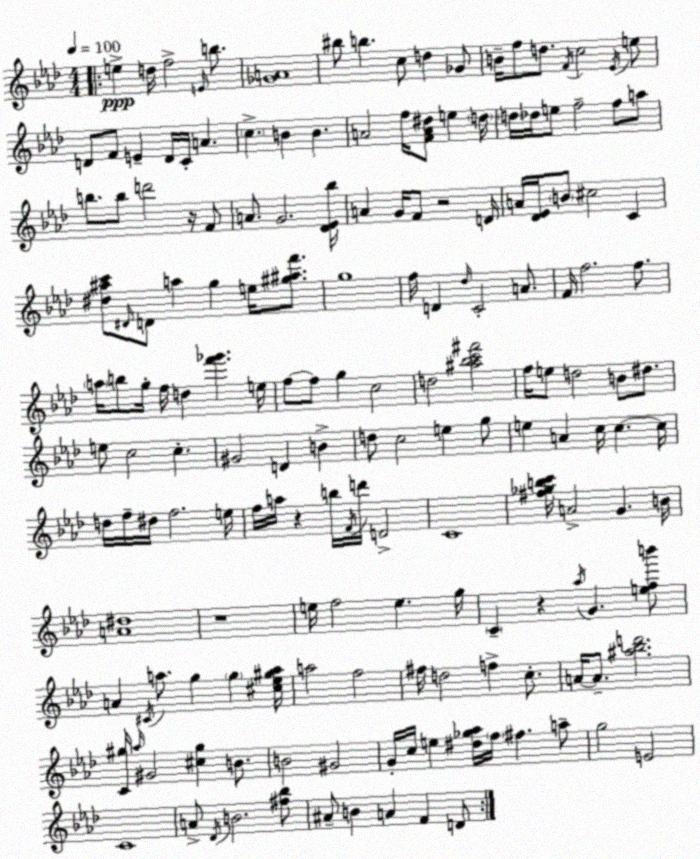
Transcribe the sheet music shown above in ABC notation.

X:1
T:
M:4/4
L:1/8
Q:1/4=100
K:Ab
|: !ppp!!accent!=e2 =d/2 !accent!f4 {=E/2} =b3/2 | [_G=A]8 | ^b =b3 c =d2 _G | !tenuto!=B/2 f =d3/2 {/F/2} c4 {/E/2} =e |
=D F !tenuto!=E2 =D/2 .C/2 =A3 | !accent!c3 =B2 =B3 | =A4 f/2 [F=A^d] =e2 =d/2 | =d/2 _d/2 =e !tenuto!f4 f =a |
=b3/2 =b =d'4 z/2 F | =A3/2 G6 [DEb]/2 | =A2 G/2 F z4 =D/2 | =A/2 [DE]/2 =B ^c4 =C2 |
[^d^ac'] {^D/2} =D =a2 g2 =e/2 [^g^af']3/2 | g8 | f/2 =D2 {_d/2} .C4 =A3/2 | F/2 f6 f3/2 |
=a/2 =b .g/2 f/2 =d2 [f'_g']3 =e/2 | f- f g2 c4 | =d4 [^abc'^f']4 | f/2 =e =d4 =B ^d3/2 |
=e c4 .c3 | ^G4 =D2 !accent!=B2 | =d c4 =e2 g | =e2 =A2 c/2 c3- c/2 |
=d/2 !tenuto!f/2 ^d/2 f6 =e/2 | f/2 =a/2 z2 =b/2 {/F/2} =d'/2 !accent!=D4 | C8 | [^f_g=bc']/2 !accent!=A4 =G3 =B/2 |
[=A^d]8 | z8 | =e/2 f4 =e3 g/2 | !tenuto!C2 z2 {/a/2} G3 [=ef=b'] |
=A2 {/^C/2} =a3/2 g2 g2 [^ce^g=a]/2 | =a4 f4 | ^f/2 =d4 !accent!=f2 .c3/2 | =A/2- !tenuto!=A3/2 [^ab=d']6 |
[C^g]/2 {a/2} ^G4 [^c^g]2 =B3/2 | =B4 ^G4 | .G/2 c/2 =e2 [^d_ga]/2 f/2 ^f3 !tenuto!=a | g4 =E4 |
C8 | !accent!=A {/D/2} =B6 [^f_b] | !tenuto!^A =B2 =A2 F2 =D :|